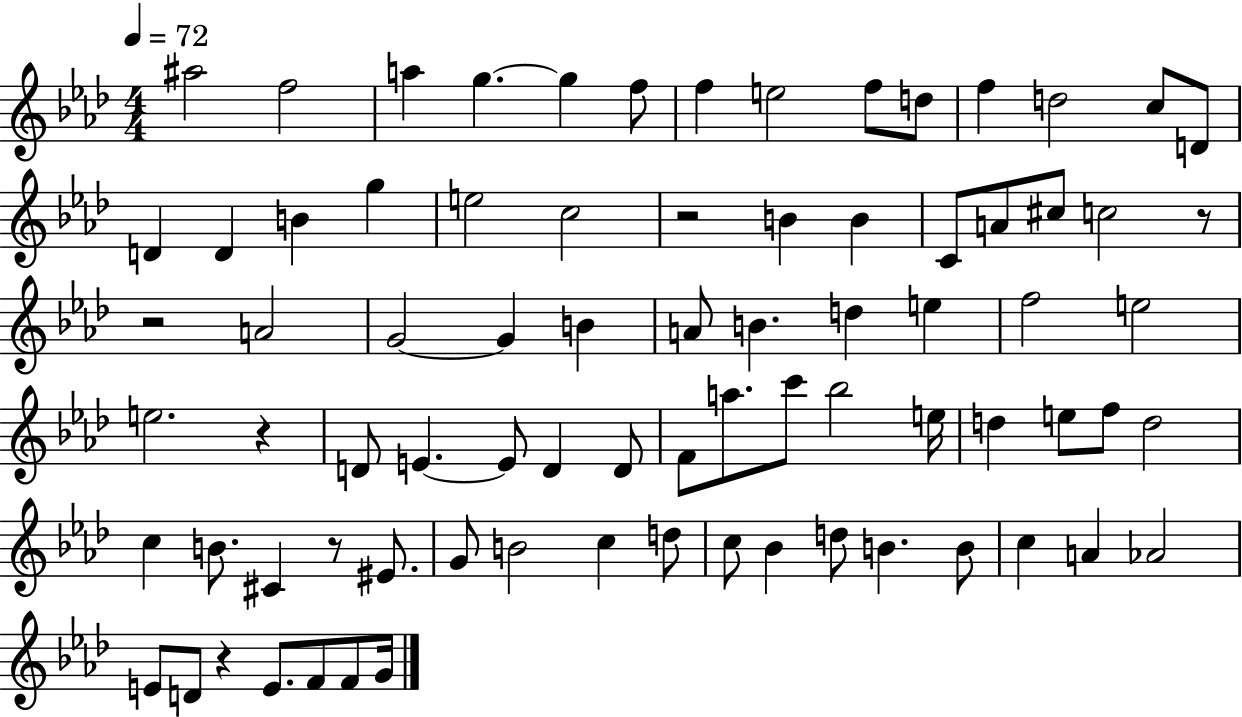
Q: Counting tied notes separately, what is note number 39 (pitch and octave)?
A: E4